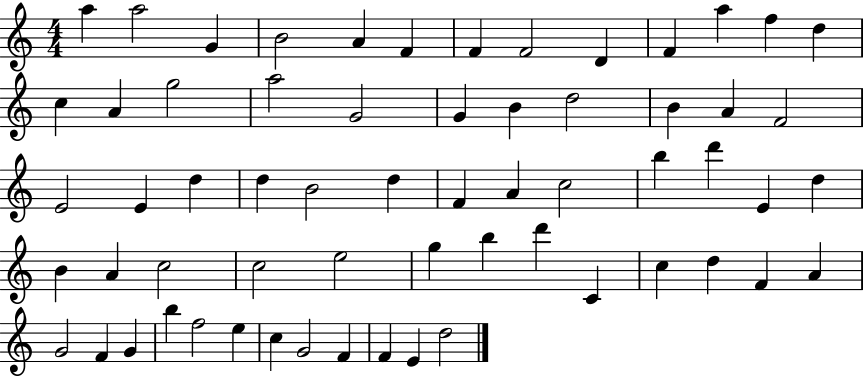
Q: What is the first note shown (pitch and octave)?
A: A5